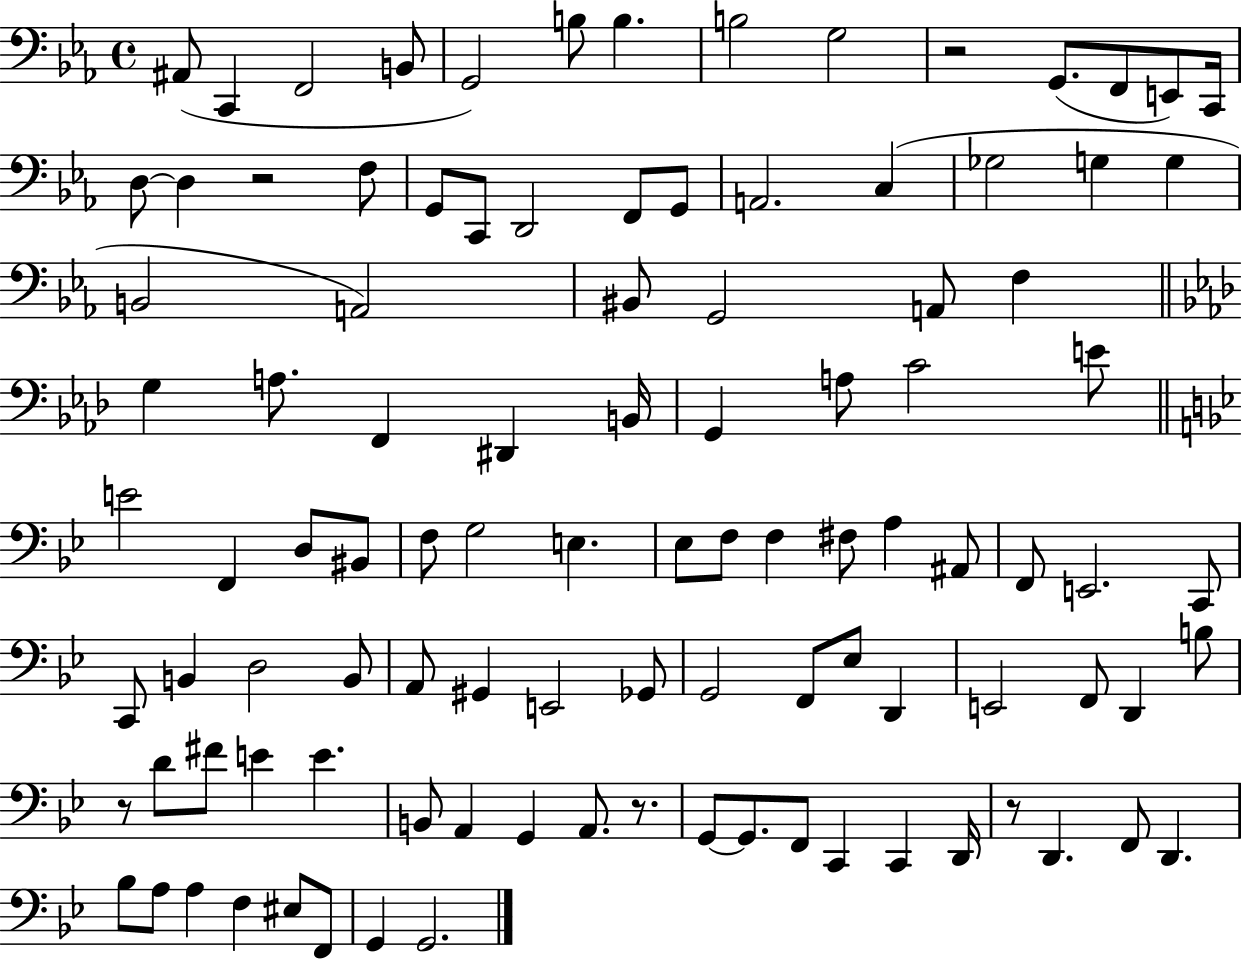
X:1
T:
M:C
L:1/8
K:Eb clef=bass
(^A,, C,,2 F,,4 =B,, | G,,4) =B, =B,3 | =B,4 G,4 | z4 (G,,3/2 F,, =E,,) C,,/2 |
D,- D,2 z4 F, | G,, C,, D,,4 F,, G,, | =A,,6 (C,2 | _G,4 =G,2 =G,2 |
=B,,4 =A,,4) | ^B,, G,,4 =A,, F,2 ||
K:Ab clef=bass
G,2 =A,3/2 F,,2 ^D,,2 =B,,/2 | G,,2 =A, C4 =E ||
K:Gm clef=bass
=E4 F,,2 D, ^B,, | F, G,4 =E,3 | E, F, F,2 ^F, A,2 ^A,, | F,, =E,,6 C,, |
C,, =B,,2 D,4 =B,, | A,, ^G,,2 =E,,4 _G,, | G,,4 F,, E, D,,2 | =E,,4 F,, D,,2 =B, |
z D ^F =E2 =E3 | =B,, A,,2 G,,2 A,,3/2 z3/2 | G,,- G,,3/2 F,, C,,2 C,,2 D,,/2 | z D,,3 F,, D,,3 |
B, A, A,2 F,2 ^E, F,, | G,,2 G,,6 |]